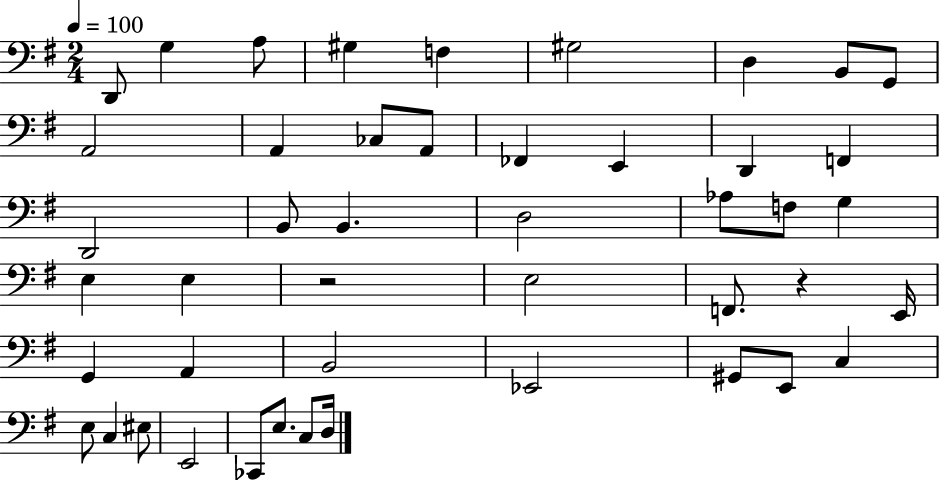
D2/e G3/q A3/e G#3/q F3/q G#3/h D3/q B2/e G2/e A2/h A2/q Cb3/e A2/e Fb2/q E2/q D2/q F2/q D2/h B2/e B2/q. D3/h Ab3/e F3/e G3/q E3/q E3/q R/h E3/h F2/e. R/q E2/s G2/q A2/q B2/h Eb2/h G#2/e E2/e C3/q E3/e C3/q E#3/e E2/h Cb2/e E3/e. C3/e D3/s